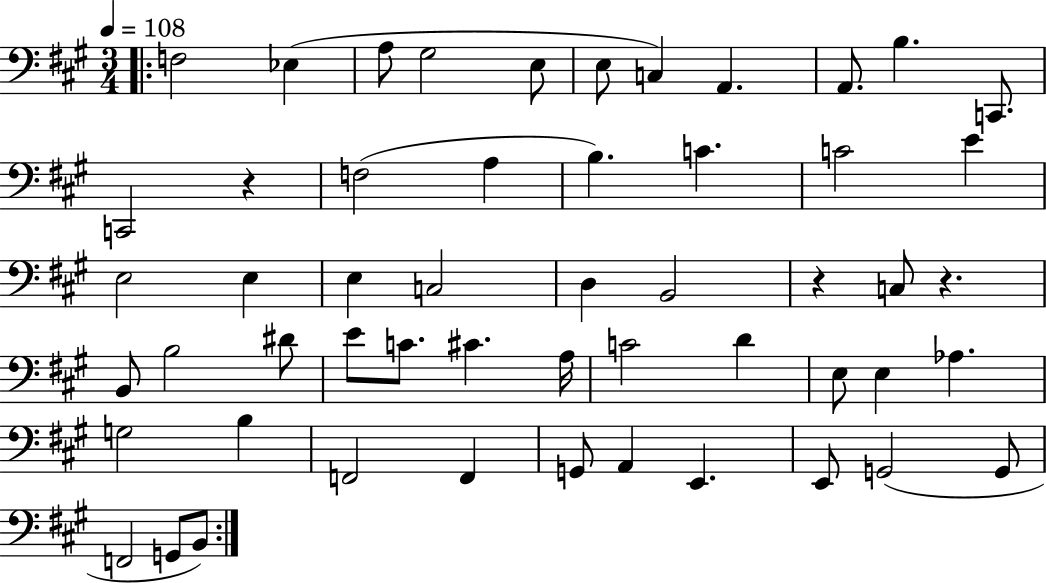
{
  \clef bass
  \numericTimeSignature
  \time 3/4
  \key a \major
  \tempo 4 = 108
  \repeat volta 2 { \bar ".|:" f2 ees4( | a8 gis2 e8 | e8 c4) a,4. | a,8. b4. c,8. | \break c,2 r4 | f2( a4 | b4.) c'4. | c'2 e'4 | \break e2 e4 | e4 c2 | d4 b,2 | r4 c8 r4. | \break b,8 b2 dis'8 | e'8 c'8. cis'4. a16 | c'2 d'4 | e8 e4 aes4. | \break g2 b4 | f,2 f,4 | g,8 a,4 e,4. | e,8 g,2( g,8 | \break f,2 g,8 b,8) | }
}